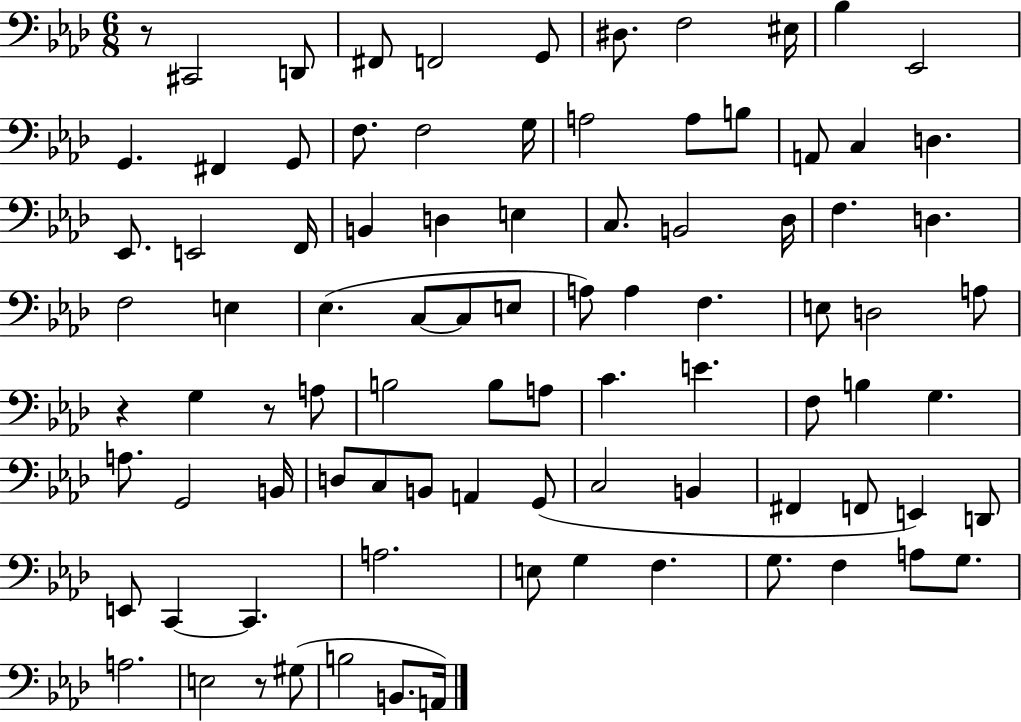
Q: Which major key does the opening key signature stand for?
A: Ab major